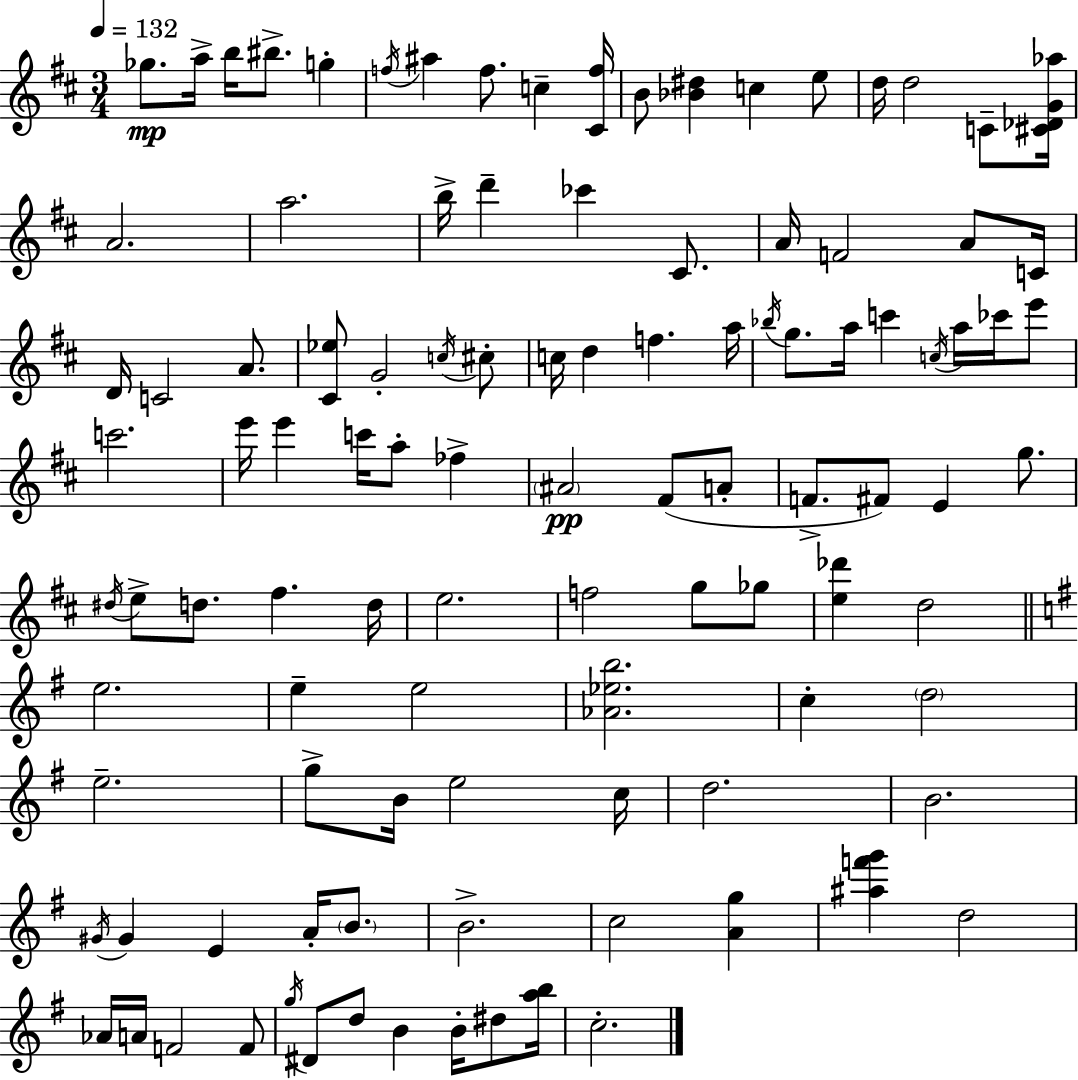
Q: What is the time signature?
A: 3/4